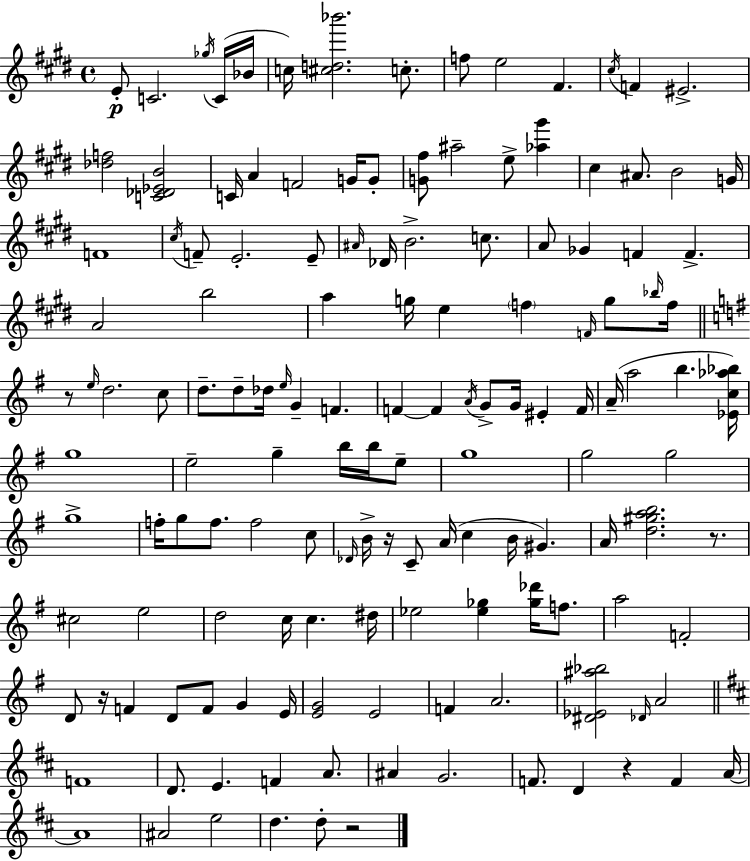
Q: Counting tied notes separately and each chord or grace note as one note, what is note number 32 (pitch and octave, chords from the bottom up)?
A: F4